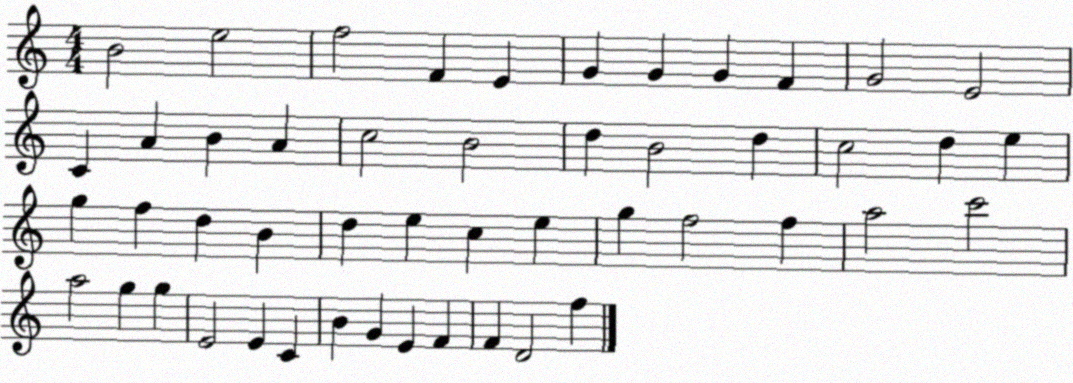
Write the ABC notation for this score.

X:1
T:
M:4/4
L:1/8
K:C
B4 e4 | f4 F2 E2 | G2 G2 G2 F2 | G4 E4 |
C2 A2 B2 A2 | c4 B4 | d2 B4 d2 | c4 d2 e2 |
g2 f2 d2 B2 | d2 e2 c2 e2 | g2 f4 f2 | a4 c'4 |
a4 g2 g2 | E4 E2 C2 | B2 G2 E2 F2 | F2 D4 f2 |]